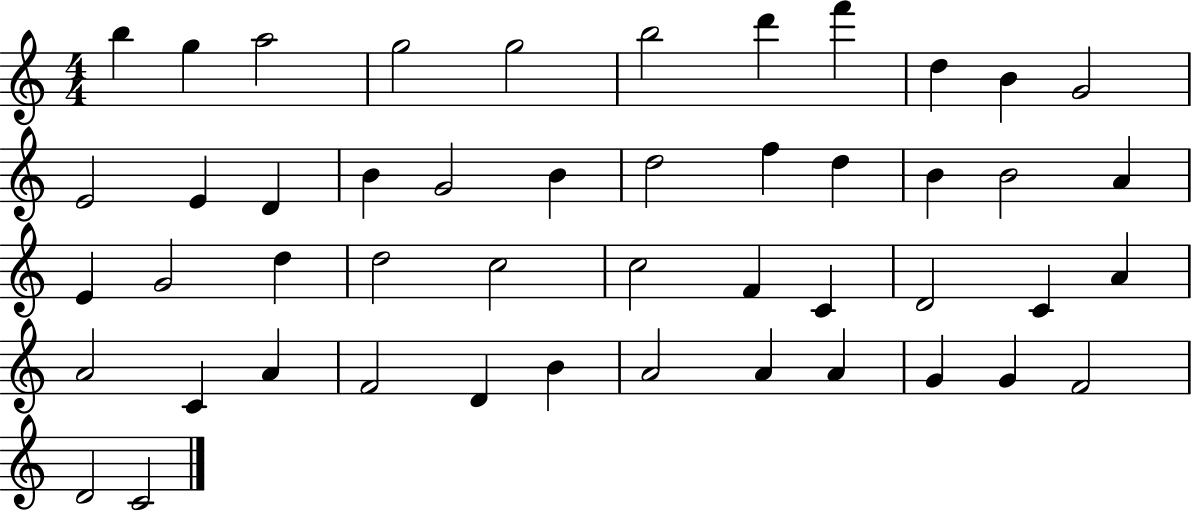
B5/q G5/q A5/h G5/h G5/h B5/h D6/q F6/q D5/q B4/q G4/h E4/h E4/q D4/q B4/q G4/h B4/q D5/h F5/q D5/q B4/q B4/h A4/q E4/q G4/h D5/q D5/h C5/h C5/h F4/q C4/q D4/h C4/q A4/q A4/h C4/q A4/q F4/h D4/q B4/q A4/h A4/q A4/q G4/q G4/q F4/h D4/h C4/h